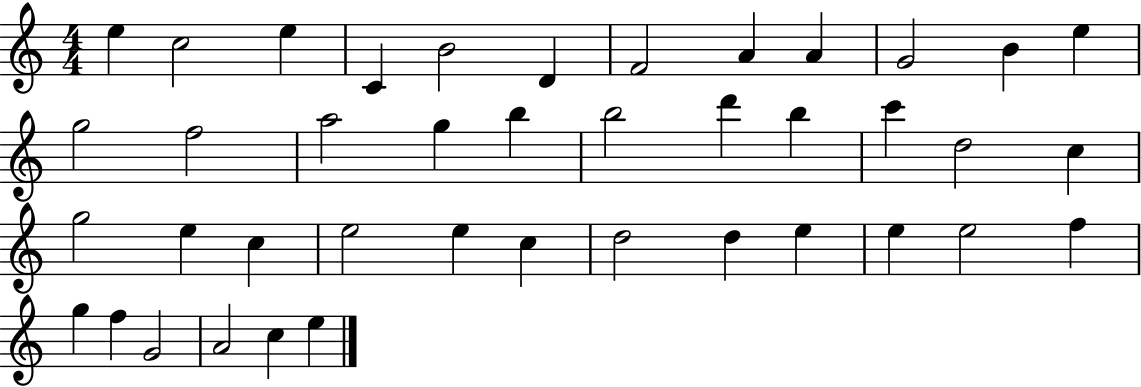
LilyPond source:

{
  \clef treble
  \numericTimeSignature
  \time 4/4
  \key c \major
  e''4 c''2 e''4 | c'4 b'2 d'4 | f'2 a'4 a'4 | g'2 b'4 e''4 | \break g''2 f''2 | a''2 g''4 b''4 | b''2 d'''4 b''4 | c'''4 d''2 c''4 | \break g''2 e''4 c''4 | e''2 e''4 c''4 | d''2 d''4 e''4 | e''4 e''2 f''4 | \break g''4 f''4 g'2 | a'2 c''4 e''4 | \bar "|."
}